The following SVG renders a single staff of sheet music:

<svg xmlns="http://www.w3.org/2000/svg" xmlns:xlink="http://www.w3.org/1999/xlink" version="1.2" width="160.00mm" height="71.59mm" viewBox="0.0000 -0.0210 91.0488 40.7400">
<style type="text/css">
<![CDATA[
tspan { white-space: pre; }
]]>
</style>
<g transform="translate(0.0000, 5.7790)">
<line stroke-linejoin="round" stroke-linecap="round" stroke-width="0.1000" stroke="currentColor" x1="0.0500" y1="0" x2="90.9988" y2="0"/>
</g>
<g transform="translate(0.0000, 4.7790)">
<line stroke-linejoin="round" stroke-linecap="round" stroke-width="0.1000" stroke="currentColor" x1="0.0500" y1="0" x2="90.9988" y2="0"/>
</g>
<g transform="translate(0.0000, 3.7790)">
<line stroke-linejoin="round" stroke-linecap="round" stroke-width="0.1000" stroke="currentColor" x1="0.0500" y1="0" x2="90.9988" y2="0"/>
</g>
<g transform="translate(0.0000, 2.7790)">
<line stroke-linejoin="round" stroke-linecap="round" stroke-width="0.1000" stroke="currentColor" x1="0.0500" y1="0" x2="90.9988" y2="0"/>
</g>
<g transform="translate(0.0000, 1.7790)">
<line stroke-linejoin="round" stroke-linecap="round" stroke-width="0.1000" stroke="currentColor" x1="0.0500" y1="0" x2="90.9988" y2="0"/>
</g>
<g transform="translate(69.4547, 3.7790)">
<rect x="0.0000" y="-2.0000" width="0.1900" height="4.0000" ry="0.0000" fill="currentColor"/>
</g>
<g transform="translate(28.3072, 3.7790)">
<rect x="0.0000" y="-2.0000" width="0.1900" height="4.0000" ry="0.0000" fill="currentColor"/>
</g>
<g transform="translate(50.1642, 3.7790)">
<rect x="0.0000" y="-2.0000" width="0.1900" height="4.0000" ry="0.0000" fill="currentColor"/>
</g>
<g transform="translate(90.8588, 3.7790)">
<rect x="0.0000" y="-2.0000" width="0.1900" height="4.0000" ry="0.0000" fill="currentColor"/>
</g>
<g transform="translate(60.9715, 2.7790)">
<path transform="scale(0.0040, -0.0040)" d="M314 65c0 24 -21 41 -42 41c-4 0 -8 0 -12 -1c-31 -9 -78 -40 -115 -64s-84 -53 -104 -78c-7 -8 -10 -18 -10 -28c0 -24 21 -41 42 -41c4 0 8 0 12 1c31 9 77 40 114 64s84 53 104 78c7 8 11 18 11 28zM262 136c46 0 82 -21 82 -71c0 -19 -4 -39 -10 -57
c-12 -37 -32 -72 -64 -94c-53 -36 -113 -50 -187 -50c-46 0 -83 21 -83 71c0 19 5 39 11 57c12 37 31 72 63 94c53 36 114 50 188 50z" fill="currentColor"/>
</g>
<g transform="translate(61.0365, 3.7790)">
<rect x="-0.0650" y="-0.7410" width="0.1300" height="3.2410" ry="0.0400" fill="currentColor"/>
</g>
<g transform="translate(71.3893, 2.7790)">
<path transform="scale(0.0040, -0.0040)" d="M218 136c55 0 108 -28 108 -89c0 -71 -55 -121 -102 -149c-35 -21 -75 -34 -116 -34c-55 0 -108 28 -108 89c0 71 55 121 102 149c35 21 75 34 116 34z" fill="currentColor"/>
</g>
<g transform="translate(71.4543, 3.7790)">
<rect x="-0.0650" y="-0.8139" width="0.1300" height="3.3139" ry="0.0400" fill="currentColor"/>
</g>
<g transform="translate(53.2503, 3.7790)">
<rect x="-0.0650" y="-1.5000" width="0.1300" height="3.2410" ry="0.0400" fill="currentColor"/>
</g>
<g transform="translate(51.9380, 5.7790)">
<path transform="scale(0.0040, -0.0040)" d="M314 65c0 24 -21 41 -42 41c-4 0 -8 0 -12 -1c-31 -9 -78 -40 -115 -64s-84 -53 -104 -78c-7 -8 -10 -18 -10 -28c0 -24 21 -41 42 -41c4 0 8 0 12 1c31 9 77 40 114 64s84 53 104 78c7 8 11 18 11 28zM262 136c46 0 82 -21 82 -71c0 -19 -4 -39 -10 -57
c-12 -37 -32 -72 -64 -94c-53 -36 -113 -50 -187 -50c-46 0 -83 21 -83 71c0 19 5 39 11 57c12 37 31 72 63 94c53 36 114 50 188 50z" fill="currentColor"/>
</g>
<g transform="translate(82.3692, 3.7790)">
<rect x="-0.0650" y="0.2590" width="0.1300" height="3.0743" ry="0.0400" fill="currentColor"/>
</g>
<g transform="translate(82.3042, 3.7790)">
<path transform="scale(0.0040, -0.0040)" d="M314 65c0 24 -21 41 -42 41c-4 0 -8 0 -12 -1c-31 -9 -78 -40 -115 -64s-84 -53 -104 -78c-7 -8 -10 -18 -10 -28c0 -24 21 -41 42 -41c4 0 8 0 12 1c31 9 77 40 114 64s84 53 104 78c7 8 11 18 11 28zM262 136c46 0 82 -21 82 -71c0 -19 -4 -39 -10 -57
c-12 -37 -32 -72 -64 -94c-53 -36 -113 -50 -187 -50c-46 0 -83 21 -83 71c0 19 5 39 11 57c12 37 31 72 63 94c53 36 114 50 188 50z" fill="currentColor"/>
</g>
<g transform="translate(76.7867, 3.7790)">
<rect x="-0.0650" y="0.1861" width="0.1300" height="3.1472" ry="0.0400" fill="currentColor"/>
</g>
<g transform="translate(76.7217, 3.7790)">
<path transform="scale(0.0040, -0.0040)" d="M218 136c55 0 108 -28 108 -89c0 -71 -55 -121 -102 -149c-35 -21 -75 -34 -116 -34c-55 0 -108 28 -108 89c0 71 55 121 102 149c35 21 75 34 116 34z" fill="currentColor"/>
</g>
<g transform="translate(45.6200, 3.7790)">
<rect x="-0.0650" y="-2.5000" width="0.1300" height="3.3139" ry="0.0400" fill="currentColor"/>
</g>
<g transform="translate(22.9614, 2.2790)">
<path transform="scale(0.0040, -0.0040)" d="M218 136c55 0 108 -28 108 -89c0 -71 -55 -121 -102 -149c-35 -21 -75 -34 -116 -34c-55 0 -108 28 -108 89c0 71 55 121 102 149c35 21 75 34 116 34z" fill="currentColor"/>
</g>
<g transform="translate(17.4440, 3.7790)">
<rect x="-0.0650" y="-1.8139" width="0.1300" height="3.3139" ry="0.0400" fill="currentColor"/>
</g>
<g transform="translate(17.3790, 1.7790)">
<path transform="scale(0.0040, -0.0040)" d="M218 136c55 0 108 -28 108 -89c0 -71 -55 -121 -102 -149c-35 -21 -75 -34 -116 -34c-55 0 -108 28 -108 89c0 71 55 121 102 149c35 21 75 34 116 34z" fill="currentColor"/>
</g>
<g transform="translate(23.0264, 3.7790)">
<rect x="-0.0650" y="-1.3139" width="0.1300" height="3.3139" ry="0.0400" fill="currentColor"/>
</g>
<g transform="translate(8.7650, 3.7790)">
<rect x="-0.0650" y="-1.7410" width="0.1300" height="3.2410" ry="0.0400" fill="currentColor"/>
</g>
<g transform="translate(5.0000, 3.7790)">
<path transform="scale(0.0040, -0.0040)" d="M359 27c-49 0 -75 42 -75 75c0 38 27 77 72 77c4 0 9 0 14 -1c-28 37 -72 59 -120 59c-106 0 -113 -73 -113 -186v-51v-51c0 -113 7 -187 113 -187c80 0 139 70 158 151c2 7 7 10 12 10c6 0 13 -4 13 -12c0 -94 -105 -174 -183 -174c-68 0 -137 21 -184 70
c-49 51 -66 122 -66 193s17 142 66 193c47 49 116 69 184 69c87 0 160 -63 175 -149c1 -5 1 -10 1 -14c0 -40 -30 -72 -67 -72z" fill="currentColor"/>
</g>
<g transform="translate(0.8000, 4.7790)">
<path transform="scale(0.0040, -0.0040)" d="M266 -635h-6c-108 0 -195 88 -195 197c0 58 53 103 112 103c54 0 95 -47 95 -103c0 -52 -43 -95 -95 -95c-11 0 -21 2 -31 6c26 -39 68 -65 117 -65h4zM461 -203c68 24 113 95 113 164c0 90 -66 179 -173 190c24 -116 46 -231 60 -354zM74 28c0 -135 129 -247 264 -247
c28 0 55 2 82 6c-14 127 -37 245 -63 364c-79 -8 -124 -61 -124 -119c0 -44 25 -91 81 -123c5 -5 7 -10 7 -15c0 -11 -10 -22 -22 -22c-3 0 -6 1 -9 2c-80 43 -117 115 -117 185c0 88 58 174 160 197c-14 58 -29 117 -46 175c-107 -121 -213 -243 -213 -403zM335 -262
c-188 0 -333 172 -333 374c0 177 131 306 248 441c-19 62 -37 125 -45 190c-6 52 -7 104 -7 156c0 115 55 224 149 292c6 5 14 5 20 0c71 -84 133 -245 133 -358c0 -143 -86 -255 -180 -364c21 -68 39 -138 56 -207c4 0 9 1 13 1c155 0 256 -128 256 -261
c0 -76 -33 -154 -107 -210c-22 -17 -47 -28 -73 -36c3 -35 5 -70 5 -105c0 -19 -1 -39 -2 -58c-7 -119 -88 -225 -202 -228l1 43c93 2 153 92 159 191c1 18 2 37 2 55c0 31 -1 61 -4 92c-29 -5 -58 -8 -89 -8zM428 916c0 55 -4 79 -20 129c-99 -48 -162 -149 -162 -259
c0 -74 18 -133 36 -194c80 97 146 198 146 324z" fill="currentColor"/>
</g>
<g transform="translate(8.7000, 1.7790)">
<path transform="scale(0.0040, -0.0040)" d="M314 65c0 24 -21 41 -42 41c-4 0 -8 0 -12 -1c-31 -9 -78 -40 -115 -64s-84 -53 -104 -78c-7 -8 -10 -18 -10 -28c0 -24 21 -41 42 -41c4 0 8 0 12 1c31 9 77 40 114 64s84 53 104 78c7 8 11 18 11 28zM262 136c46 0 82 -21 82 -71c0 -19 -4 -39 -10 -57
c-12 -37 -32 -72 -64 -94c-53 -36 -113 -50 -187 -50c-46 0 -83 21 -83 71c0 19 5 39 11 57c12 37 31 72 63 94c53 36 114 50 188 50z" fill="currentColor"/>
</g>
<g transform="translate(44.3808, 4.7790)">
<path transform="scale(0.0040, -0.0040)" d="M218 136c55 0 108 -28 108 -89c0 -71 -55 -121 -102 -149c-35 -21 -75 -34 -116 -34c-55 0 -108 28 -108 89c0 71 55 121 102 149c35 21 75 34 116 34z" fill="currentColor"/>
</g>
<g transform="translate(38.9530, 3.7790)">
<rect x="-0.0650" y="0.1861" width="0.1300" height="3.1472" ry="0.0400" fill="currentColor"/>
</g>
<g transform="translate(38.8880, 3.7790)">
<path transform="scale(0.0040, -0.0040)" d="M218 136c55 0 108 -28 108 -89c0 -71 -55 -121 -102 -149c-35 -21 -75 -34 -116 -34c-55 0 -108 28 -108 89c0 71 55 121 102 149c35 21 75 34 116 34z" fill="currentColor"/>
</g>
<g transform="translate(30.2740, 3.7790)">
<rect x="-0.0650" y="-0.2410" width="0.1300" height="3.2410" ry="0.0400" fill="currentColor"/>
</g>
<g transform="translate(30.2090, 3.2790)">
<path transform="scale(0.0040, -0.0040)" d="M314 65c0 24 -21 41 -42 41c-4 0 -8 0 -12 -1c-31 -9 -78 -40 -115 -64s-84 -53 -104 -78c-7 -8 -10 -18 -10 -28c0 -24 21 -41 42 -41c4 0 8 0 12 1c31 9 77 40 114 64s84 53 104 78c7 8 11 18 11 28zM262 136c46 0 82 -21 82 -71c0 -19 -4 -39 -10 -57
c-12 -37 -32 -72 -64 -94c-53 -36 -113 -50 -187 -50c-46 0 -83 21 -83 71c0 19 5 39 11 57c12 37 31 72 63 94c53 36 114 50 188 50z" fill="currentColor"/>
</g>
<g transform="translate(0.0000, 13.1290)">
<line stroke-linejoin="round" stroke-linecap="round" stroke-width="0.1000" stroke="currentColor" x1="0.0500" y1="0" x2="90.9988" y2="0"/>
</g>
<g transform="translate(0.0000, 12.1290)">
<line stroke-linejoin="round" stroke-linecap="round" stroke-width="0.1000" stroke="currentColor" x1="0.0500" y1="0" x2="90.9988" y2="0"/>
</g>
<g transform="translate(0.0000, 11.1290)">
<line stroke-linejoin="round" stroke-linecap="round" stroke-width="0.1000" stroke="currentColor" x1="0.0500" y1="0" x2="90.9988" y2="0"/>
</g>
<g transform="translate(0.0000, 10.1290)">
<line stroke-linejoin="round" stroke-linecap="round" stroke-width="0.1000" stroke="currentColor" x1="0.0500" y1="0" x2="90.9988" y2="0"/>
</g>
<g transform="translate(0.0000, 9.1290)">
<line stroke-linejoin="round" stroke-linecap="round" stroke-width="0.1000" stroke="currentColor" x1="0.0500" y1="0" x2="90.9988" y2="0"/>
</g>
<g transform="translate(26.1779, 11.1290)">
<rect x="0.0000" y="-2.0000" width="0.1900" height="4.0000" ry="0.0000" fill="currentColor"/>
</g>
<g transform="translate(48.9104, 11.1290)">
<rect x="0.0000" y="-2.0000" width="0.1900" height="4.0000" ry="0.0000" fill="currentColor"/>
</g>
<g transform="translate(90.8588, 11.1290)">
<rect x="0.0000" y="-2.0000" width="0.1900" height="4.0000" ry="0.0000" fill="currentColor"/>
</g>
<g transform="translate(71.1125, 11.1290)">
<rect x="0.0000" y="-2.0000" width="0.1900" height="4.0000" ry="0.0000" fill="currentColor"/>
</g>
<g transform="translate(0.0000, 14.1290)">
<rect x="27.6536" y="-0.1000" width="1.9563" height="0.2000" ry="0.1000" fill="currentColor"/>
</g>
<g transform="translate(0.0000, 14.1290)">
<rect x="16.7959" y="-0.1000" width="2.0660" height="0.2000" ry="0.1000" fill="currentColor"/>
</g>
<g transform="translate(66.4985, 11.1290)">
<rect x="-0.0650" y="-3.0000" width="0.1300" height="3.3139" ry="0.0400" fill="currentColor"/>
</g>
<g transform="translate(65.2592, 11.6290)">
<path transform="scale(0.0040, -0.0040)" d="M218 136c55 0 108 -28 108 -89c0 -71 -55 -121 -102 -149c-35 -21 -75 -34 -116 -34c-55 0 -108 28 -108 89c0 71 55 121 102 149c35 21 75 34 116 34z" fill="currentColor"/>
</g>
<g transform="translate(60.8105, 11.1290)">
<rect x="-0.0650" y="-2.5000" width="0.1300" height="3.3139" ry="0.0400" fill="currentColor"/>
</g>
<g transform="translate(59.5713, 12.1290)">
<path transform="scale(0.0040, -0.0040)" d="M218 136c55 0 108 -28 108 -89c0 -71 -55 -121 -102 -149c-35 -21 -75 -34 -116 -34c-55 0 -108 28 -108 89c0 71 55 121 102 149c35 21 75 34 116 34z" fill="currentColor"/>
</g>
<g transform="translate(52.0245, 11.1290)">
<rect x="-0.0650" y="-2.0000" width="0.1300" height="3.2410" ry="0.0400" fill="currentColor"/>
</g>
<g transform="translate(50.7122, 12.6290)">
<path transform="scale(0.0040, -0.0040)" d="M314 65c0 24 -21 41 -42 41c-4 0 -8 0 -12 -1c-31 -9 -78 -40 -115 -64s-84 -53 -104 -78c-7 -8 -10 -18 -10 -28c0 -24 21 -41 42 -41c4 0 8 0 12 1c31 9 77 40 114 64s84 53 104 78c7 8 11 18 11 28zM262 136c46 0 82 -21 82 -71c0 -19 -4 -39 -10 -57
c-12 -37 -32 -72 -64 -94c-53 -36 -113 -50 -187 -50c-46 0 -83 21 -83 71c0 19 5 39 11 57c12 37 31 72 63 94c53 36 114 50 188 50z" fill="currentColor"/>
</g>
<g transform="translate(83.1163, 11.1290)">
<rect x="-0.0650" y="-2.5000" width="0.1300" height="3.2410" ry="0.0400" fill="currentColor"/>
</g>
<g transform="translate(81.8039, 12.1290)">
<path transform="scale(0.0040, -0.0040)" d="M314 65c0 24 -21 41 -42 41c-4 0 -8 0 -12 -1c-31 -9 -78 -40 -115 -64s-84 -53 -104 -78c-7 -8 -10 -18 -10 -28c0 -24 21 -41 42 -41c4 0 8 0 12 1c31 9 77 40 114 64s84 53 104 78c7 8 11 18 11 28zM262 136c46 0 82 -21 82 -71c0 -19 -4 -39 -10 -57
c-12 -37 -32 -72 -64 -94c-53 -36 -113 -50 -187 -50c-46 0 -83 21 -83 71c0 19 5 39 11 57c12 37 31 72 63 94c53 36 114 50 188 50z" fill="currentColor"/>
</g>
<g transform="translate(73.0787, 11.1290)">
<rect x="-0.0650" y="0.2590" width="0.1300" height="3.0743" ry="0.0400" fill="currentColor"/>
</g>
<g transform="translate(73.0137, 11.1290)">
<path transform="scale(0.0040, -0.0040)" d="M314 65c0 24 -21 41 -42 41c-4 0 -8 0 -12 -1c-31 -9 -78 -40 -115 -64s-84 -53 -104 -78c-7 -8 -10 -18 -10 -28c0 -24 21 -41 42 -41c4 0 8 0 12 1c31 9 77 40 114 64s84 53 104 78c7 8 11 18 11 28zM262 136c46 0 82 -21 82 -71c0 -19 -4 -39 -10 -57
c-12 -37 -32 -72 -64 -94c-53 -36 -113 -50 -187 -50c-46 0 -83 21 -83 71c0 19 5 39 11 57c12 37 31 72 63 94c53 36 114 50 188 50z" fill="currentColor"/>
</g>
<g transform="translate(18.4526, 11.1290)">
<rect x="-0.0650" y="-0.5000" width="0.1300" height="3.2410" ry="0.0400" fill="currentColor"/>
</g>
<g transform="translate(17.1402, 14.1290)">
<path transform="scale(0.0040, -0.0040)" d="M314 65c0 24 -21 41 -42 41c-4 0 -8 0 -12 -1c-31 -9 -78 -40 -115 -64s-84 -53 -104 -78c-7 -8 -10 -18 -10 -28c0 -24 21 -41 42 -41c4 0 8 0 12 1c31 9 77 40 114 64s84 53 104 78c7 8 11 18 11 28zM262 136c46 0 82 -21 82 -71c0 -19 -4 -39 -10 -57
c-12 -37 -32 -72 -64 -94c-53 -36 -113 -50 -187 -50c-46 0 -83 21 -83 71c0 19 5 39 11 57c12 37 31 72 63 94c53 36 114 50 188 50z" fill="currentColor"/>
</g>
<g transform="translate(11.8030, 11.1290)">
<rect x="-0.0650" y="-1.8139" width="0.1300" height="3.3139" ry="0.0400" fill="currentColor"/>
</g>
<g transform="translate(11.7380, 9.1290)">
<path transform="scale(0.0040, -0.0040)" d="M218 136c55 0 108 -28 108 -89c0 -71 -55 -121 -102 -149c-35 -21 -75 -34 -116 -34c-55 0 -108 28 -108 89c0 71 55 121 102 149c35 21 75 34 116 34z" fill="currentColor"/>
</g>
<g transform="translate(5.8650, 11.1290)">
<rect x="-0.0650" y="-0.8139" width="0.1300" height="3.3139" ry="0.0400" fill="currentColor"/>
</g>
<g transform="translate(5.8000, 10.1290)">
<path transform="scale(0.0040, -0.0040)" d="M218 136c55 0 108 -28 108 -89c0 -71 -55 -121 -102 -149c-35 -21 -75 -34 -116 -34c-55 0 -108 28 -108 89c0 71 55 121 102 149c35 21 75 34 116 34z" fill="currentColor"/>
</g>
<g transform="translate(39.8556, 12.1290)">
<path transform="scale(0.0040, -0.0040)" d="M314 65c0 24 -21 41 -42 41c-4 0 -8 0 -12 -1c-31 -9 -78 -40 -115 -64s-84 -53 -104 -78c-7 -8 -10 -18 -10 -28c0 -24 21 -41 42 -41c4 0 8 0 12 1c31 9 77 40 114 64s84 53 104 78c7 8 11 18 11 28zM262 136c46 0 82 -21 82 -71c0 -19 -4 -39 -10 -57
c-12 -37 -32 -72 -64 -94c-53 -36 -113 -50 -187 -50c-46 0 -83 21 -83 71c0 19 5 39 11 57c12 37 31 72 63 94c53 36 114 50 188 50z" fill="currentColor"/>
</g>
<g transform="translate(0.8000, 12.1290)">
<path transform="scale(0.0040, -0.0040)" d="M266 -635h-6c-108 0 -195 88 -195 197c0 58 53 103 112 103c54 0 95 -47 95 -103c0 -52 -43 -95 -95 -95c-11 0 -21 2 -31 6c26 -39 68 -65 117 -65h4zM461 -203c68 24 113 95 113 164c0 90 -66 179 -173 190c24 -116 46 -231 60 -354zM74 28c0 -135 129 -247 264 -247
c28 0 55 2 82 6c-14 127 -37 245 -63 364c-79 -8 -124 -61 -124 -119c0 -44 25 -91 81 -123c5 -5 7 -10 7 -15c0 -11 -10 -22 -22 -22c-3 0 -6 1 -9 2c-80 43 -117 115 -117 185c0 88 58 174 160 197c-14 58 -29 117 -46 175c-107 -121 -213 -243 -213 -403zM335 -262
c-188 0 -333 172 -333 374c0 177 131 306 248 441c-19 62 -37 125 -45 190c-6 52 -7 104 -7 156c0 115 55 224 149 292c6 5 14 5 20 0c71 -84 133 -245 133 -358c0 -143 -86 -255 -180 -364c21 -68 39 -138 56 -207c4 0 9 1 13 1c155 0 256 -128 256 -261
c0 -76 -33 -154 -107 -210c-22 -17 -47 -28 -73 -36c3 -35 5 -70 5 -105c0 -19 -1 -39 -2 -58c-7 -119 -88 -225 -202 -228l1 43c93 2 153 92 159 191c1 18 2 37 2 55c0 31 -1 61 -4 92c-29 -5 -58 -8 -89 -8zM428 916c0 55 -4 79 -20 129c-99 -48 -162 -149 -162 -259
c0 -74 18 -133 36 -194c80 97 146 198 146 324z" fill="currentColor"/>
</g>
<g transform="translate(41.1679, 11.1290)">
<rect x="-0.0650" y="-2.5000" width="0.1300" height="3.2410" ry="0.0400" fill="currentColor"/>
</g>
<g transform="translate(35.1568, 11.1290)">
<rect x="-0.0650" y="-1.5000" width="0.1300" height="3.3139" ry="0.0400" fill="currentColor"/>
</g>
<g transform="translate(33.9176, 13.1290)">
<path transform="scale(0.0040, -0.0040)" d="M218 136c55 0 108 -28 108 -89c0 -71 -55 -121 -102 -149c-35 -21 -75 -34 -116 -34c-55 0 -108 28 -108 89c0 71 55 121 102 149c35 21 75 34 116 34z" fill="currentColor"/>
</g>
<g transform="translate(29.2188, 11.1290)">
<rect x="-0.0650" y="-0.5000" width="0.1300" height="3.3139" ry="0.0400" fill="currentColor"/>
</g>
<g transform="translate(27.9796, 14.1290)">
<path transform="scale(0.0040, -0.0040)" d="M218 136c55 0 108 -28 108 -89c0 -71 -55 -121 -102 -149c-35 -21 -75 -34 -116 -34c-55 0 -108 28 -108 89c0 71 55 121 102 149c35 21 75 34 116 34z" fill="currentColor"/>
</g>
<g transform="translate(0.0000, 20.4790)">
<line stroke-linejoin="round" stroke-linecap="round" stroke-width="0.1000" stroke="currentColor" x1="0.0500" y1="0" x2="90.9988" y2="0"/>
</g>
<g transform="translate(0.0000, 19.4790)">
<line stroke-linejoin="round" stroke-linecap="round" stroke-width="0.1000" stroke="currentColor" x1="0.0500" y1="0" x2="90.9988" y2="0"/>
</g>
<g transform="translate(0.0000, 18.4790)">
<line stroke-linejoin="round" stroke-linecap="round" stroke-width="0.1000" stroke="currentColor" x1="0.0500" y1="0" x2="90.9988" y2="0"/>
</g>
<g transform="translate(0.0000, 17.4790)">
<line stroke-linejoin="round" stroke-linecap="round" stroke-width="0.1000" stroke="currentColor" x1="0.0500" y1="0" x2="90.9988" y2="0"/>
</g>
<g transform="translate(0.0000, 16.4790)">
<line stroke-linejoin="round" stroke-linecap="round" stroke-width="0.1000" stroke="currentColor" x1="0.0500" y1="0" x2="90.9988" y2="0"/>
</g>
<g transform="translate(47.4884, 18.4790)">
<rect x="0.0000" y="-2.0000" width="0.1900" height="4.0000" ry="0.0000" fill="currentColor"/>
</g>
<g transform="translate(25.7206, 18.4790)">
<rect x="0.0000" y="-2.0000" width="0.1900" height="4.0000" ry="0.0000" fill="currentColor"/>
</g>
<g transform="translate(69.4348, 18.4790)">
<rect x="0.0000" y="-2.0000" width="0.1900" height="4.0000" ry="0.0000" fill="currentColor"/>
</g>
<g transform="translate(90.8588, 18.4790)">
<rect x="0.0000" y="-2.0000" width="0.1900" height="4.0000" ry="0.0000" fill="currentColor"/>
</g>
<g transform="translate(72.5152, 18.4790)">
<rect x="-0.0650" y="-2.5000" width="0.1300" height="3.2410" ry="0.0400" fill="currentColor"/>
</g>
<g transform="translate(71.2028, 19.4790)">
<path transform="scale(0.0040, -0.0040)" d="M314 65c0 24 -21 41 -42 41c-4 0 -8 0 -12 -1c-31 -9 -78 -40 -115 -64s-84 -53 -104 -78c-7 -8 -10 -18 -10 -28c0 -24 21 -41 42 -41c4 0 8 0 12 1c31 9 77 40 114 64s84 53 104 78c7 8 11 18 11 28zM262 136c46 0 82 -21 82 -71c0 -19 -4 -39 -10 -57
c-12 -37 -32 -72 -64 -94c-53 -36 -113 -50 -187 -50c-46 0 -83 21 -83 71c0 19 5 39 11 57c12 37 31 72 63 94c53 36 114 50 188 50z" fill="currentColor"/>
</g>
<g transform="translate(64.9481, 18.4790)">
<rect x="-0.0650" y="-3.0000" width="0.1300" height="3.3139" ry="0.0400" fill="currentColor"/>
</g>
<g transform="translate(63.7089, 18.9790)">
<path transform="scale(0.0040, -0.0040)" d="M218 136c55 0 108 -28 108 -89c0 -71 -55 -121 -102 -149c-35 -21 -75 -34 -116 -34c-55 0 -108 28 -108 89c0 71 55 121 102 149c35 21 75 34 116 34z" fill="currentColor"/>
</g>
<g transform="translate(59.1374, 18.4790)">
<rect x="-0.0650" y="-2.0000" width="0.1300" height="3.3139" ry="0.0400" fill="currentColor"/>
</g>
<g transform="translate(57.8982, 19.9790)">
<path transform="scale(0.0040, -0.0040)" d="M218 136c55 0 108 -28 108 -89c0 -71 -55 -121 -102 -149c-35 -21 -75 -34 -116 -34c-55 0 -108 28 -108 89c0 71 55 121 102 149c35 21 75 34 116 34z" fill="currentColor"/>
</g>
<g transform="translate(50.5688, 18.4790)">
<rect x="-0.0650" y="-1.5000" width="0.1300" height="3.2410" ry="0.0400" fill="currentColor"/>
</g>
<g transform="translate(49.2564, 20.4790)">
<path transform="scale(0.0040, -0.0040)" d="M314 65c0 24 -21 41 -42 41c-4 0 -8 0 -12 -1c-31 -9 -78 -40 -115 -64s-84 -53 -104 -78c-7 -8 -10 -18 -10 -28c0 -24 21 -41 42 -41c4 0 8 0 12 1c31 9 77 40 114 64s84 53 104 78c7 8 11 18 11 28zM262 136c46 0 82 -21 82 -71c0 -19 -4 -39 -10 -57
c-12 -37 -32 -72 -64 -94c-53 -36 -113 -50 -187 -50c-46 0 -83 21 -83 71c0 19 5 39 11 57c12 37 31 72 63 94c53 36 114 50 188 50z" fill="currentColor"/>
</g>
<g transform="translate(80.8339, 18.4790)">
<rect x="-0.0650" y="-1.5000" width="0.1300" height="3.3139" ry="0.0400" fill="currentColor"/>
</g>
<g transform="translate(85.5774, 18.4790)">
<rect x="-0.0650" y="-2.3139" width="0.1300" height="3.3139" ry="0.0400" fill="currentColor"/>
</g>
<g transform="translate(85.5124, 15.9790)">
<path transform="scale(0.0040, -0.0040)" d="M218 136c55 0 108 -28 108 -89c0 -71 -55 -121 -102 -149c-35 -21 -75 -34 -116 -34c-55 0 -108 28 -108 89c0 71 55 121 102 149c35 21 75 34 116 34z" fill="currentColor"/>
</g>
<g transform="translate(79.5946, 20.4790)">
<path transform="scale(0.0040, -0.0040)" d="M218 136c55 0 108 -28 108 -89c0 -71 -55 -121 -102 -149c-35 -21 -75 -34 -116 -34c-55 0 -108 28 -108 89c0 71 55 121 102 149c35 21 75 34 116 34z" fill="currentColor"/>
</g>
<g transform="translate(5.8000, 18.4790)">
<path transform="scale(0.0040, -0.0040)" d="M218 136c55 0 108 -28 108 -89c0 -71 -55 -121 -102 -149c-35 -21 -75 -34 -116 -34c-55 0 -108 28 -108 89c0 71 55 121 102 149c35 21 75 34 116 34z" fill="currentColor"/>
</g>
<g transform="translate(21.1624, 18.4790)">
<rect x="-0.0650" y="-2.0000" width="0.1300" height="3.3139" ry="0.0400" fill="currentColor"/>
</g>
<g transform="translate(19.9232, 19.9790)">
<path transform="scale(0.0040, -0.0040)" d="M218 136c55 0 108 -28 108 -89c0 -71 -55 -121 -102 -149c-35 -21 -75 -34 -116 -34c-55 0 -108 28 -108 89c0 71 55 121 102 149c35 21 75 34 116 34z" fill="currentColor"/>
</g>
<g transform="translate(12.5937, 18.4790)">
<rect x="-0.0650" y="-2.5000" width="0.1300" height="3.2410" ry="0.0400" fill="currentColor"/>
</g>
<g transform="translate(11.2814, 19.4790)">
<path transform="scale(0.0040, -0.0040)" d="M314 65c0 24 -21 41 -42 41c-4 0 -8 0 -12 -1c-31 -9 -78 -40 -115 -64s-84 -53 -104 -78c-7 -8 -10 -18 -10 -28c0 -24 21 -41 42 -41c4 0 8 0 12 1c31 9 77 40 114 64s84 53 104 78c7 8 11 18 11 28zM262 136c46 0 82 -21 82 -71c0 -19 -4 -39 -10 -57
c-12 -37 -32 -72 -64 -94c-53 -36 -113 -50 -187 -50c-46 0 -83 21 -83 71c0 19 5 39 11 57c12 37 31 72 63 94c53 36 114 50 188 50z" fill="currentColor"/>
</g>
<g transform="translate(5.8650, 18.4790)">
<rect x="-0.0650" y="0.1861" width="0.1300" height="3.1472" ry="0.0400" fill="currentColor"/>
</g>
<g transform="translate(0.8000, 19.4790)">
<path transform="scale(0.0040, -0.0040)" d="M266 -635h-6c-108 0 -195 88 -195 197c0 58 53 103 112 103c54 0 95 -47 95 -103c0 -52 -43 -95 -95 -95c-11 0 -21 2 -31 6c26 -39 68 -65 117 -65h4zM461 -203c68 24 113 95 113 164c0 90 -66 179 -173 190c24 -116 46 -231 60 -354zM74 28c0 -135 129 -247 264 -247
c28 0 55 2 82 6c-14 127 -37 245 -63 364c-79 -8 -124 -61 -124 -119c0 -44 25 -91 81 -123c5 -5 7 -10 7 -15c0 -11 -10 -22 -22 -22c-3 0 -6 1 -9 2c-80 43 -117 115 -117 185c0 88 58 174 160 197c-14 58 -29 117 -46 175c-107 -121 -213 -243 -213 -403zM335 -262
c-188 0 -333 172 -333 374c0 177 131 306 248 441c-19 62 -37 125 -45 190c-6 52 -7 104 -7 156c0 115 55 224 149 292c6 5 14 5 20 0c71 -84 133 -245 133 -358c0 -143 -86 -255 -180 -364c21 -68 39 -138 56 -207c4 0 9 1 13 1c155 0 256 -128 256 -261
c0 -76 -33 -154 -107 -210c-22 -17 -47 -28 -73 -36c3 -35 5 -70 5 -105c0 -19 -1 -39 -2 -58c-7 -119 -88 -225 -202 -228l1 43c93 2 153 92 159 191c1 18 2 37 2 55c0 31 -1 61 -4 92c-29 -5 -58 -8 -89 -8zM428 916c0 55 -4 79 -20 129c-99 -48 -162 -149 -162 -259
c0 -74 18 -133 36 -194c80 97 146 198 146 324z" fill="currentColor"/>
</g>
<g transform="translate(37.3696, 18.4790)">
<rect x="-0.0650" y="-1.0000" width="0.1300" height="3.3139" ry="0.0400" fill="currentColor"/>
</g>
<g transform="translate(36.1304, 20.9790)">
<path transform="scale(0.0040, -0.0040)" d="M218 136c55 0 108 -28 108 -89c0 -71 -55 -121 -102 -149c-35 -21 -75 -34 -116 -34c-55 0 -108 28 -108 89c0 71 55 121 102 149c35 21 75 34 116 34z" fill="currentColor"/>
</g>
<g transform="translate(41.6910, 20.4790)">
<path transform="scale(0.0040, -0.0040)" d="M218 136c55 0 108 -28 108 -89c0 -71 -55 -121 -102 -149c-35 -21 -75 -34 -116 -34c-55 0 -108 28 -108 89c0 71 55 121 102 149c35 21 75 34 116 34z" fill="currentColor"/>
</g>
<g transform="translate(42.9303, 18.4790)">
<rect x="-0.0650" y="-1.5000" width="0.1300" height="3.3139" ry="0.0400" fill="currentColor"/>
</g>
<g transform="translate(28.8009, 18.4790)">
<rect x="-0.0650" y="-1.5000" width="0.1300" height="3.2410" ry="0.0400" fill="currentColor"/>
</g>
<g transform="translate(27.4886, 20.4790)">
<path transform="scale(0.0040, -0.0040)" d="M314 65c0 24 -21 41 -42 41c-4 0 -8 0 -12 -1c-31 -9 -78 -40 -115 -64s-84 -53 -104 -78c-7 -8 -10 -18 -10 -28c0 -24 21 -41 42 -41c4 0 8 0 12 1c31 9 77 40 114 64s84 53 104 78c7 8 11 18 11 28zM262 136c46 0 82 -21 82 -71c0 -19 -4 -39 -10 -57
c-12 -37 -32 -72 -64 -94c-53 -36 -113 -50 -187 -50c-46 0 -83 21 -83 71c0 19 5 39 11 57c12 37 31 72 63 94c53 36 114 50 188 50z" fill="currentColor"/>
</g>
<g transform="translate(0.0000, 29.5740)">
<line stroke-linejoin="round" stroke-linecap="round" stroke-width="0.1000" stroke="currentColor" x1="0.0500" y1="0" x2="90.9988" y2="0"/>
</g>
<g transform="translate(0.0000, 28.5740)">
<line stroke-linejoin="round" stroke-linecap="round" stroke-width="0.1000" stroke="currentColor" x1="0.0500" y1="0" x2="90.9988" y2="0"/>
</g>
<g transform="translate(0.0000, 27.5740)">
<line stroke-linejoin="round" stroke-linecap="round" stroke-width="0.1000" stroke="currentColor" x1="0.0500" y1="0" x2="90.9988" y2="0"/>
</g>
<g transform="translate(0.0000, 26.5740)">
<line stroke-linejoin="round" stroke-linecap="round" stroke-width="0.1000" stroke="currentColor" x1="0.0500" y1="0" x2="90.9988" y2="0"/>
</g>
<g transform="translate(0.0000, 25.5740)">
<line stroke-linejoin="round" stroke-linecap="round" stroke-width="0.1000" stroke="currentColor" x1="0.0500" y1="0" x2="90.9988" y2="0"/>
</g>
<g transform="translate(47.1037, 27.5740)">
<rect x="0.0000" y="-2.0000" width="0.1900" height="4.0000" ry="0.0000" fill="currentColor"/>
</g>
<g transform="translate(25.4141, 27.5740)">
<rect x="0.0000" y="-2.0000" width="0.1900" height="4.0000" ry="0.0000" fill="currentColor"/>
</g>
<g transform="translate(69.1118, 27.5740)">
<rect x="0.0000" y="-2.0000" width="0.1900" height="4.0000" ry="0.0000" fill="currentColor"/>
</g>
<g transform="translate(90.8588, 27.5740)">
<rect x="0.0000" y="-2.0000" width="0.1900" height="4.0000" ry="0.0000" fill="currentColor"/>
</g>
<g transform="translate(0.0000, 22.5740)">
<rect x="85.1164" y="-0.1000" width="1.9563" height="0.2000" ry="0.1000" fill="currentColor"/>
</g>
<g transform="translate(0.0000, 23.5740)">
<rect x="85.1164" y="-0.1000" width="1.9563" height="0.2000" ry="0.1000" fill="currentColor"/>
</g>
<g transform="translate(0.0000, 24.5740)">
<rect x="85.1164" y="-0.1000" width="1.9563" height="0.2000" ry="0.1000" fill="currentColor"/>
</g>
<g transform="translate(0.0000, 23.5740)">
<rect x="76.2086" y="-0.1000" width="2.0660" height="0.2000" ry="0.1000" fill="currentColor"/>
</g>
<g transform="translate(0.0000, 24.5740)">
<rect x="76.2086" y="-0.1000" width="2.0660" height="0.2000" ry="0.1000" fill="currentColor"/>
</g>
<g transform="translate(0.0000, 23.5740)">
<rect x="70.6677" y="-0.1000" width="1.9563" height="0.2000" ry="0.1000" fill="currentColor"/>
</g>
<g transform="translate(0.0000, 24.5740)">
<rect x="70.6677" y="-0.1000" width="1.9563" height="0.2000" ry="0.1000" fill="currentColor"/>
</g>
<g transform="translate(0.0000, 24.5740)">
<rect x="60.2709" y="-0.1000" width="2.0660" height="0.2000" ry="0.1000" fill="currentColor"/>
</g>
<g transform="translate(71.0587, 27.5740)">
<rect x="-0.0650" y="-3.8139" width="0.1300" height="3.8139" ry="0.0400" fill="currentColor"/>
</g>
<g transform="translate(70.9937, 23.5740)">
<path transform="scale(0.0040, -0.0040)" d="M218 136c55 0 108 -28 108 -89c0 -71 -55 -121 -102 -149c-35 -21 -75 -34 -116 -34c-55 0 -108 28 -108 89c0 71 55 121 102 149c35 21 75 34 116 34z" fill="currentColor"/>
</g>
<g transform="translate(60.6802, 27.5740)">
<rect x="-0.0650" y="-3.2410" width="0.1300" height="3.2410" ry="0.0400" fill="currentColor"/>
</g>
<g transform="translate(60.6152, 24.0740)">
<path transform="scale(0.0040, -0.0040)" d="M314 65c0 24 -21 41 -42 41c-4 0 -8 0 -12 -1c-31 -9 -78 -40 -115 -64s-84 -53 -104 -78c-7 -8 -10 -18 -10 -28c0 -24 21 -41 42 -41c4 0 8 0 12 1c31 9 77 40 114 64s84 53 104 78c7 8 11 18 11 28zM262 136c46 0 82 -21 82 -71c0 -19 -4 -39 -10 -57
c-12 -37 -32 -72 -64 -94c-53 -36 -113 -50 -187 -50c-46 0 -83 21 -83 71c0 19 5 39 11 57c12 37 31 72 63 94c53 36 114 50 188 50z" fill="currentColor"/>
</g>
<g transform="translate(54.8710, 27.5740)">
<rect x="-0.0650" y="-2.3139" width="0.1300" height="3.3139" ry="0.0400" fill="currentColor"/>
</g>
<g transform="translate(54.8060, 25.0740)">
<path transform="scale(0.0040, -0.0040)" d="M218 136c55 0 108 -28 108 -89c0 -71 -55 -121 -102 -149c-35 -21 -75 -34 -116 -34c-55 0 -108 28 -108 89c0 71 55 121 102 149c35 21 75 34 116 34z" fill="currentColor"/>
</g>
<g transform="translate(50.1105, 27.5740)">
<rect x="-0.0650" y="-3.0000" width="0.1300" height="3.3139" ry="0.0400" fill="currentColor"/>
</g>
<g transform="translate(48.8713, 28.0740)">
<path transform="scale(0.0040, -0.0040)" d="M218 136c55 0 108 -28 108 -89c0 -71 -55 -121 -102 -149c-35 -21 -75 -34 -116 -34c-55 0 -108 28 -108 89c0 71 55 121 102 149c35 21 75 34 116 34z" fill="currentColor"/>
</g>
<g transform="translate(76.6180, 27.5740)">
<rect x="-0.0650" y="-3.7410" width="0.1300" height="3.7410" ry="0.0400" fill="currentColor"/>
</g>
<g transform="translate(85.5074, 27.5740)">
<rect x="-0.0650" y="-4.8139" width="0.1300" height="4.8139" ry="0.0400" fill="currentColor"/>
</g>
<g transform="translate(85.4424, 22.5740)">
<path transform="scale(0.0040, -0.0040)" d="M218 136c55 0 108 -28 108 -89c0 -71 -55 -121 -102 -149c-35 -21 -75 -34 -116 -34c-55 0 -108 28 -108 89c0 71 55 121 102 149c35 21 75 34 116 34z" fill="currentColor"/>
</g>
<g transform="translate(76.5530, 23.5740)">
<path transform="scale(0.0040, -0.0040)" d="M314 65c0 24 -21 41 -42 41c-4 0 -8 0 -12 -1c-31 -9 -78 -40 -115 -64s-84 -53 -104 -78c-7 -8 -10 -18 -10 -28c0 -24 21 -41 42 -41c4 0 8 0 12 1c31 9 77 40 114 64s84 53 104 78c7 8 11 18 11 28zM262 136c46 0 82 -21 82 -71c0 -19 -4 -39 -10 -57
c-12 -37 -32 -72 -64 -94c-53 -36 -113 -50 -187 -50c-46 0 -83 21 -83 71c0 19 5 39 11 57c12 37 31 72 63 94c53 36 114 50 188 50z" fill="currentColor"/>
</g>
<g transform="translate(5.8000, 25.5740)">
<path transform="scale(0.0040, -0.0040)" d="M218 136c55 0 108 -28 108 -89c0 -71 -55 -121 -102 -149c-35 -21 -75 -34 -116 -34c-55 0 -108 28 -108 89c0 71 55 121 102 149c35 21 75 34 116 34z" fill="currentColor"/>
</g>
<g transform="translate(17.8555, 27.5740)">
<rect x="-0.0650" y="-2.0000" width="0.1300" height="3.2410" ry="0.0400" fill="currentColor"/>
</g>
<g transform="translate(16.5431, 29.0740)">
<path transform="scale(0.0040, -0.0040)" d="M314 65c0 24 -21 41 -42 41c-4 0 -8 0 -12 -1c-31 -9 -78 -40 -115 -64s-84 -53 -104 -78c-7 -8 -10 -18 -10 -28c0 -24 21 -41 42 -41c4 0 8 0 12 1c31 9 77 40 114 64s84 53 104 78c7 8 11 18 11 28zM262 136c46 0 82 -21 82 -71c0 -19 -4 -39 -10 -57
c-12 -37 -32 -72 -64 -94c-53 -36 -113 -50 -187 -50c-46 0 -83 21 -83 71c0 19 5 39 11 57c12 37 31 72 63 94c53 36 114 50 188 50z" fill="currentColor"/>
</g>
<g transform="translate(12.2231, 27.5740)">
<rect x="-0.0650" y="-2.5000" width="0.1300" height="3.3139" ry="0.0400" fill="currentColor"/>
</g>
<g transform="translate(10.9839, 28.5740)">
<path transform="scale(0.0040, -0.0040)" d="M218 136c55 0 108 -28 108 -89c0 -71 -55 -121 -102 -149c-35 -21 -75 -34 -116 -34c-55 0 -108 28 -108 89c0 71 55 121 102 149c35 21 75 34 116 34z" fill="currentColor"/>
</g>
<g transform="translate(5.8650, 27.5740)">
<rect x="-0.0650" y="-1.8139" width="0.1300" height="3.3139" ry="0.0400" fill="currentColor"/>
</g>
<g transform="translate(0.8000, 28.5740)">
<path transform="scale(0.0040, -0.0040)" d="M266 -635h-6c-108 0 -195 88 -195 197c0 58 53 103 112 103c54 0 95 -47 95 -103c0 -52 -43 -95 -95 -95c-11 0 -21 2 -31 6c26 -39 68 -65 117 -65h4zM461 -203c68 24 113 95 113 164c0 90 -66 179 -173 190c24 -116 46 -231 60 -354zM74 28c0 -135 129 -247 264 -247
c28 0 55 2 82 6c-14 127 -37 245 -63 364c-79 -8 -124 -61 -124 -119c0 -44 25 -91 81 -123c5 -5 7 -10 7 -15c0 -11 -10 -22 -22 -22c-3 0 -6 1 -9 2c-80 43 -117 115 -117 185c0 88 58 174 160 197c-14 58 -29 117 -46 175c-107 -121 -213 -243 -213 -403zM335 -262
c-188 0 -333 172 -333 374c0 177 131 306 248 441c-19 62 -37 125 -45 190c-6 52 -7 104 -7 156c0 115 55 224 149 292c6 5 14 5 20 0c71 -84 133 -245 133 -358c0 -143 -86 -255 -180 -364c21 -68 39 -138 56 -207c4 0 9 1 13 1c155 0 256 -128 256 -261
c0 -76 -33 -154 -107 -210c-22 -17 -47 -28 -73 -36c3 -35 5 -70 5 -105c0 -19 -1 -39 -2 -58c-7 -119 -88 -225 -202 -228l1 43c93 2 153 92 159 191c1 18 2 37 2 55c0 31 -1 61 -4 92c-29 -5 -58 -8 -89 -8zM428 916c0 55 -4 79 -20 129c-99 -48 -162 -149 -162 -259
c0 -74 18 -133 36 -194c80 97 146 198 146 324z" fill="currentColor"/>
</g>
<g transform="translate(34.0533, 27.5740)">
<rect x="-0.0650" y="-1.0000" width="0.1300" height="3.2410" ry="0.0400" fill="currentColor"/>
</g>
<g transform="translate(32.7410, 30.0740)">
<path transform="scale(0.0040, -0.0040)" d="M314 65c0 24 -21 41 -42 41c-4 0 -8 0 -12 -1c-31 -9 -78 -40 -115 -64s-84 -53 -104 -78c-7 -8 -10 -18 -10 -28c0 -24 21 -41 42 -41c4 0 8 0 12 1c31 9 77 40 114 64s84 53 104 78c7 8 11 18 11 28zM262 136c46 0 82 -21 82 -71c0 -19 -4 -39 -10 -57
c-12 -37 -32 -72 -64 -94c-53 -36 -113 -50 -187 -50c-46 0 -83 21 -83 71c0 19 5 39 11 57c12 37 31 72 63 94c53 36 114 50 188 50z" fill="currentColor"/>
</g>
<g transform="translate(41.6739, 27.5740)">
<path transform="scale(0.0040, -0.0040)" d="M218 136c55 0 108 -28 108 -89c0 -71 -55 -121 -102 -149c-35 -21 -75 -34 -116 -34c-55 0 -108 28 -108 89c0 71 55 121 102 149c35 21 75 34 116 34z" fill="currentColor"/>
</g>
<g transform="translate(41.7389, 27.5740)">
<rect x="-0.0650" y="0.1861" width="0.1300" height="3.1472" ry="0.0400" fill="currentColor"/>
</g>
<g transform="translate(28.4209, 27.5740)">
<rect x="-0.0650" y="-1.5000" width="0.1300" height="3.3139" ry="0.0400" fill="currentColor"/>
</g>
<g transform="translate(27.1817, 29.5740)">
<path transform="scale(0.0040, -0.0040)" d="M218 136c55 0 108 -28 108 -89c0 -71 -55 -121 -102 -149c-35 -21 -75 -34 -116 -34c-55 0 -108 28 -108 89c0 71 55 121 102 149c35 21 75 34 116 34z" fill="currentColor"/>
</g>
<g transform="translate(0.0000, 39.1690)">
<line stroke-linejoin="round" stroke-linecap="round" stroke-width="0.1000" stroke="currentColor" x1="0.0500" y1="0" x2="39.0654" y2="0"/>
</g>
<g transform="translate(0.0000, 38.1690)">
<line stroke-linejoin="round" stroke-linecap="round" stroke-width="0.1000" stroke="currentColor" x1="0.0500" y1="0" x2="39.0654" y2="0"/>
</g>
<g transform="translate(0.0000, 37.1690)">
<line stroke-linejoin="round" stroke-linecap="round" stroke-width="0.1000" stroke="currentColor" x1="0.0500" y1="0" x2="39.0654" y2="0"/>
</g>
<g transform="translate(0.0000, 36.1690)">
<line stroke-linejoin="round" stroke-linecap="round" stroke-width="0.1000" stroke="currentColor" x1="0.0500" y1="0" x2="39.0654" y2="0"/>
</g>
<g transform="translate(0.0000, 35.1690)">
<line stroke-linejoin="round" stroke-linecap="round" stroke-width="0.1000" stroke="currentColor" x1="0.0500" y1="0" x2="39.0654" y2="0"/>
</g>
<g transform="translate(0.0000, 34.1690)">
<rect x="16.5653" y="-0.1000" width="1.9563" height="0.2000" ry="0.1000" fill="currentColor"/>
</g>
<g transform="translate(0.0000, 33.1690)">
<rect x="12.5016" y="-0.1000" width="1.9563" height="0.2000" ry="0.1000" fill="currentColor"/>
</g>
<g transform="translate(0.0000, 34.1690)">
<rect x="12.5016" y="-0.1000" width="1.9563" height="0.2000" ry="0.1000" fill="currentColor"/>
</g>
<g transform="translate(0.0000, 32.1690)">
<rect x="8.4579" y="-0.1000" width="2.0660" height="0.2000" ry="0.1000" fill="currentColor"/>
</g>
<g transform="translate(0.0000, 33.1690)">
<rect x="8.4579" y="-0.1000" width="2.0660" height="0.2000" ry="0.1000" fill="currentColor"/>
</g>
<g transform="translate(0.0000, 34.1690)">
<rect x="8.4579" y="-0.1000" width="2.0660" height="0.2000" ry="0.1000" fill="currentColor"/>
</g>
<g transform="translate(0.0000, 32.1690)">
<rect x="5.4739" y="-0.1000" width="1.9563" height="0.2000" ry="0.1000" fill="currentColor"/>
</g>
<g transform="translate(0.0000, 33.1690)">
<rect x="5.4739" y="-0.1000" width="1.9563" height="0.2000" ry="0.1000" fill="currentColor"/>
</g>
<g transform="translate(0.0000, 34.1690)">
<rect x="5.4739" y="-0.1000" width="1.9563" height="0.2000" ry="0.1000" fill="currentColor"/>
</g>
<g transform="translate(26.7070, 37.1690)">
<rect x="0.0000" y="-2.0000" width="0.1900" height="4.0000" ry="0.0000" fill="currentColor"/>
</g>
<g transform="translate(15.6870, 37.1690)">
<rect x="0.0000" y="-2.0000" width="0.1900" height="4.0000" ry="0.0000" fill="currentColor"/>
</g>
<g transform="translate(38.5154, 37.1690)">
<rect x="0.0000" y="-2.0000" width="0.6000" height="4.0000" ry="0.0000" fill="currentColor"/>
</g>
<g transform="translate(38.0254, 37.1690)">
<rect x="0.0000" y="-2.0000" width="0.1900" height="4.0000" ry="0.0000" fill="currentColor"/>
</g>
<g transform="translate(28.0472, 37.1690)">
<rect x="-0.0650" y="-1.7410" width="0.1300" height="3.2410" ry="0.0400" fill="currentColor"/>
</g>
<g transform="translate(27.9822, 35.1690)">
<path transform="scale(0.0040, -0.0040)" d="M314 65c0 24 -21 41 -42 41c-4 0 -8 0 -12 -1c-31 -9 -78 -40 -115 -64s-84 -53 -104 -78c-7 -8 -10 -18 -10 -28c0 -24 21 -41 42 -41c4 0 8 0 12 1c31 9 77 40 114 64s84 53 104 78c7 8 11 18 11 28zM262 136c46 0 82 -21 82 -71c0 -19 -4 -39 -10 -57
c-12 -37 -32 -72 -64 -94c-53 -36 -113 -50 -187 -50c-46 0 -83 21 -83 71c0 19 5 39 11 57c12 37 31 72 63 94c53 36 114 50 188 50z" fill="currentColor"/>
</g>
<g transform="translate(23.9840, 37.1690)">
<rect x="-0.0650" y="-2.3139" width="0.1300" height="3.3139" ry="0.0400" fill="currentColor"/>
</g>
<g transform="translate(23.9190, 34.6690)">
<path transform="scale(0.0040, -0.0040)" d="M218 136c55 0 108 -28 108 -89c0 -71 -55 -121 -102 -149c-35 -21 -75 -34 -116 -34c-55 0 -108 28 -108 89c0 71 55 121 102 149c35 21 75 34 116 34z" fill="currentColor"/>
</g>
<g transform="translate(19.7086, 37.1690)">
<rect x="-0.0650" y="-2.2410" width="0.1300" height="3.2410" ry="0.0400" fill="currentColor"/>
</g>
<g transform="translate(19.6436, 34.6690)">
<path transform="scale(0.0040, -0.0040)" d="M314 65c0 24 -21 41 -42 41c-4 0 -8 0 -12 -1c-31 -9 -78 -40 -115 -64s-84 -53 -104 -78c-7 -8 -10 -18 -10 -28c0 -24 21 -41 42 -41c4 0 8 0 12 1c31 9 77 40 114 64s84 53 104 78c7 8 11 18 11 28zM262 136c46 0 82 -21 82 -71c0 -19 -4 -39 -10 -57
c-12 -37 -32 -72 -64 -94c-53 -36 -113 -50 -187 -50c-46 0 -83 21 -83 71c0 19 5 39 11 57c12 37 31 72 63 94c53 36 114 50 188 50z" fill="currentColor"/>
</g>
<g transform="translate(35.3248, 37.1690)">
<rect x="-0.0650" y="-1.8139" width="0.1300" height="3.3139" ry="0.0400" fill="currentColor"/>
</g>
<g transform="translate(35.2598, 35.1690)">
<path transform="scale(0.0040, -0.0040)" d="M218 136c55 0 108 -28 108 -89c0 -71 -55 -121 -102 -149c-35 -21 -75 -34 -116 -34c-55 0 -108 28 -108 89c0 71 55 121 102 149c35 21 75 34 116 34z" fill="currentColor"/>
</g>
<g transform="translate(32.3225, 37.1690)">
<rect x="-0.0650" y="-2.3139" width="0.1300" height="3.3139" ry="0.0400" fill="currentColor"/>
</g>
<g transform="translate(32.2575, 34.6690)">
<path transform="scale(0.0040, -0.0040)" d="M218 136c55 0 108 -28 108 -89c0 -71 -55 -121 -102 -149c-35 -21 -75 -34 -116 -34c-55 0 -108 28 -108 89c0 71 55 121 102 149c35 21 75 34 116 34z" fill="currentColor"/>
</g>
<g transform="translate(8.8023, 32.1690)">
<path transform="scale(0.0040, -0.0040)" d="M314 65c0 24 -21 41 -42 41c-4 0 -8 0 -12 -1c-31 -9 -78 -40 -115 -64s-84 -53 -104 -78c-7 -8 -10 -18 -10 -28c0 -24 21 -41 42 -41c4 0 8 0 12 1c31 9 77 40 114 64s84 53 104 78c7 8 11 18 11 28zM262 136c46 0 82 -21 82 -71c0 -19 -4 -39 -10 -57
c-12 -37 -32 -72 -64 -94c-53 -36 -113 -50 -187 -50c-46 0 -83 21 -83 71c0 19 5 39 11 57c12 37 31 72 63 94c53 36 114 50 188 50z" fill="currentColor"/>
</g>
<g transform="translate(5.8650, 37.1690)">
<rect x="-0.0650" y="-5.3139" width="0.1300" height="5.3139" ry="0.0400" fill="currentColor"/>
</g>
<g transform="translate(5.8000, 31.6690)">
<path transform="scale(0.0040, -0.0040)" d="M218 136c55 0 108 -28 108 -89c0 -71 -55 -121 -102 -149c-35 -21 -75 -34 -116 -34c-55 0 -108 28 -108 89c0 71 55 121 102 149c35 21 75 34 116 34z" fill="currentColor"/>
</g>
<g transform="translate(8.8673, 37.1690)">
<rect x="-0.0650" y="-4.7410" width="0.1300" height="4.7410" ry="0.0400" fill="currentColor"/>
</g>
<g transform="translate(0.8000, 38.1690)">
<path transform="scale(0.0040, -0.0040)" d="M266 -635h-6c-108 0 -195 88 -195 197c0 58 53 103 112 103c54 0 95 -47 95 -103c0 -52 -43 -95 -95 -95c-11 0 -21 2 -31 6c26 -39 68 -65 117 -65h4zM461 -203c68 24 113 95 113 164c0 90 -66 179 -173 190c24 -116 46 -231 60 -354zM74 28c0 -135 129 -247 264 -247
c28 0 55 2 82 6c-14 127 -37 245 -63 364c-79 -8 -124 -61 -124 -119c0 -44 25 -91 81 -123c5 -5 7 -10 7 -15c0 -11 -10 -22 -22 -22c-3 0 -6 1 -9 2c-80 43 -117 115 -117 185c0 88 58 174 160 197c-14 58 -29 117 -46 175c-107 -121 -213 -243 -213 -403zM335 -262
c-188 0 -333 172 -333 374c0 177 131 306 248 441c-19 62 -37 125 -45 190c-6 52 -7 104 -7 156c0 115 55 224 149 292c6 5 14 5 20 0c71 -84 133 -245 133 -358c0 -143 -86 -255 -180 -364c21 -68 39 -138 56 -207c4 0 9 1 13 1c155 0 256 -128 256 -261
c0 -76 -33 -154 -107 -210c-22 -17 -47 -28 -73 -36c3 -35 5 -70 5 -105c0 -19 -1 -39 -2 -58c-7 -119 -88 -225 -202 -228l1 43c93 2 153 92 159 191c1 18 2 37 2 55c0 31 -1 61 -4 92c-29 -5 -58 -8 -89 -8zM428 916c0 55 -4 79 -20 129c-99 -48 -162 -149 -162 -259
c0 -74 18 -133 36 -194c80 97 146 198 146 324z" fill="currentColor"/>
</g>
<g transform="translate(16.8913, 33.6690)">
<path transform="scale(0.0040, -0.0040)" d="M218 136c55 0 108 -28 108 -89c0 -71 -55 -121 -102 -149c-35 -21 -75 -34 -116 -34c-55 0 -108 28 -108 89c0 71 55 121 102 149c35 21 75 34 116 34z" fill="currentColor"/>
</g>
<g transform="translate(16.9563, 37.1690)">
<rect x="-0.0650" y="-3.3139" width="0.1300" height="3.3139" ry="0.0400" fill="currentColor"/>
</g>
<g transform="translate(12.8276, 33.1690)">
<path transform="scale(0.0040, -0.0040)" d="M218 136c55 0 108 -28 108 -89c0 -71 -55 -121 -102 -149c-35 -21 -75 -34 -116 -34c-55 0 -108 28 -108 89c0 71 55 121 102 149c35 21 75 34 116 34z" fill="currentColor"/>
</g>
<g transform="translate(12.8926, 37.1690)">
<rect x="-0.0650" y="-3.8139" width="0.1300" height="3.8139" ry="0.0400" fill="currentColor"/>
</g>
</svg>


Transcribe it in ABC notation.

X:1
T:
M:C
L:1/8
K:C
f4 f2 e2 | c4 B2 G2 | E4 d4 | d2 B2 B4 |
d2 f2 C4 | C2 E2 G4 | F4 G2 A2 | B4 G4 |
B2 G4 F2 | E4 D2 E2 | E4 F2 A2 | G4 E2 g2 |
f2 G2 F4 | E2 D4 B2 | A2 g2 b4 | c'2 c'4 e'2 |
f'2 e'4 c'2 | b2 g4 g2 | f4 g2 f2 |]